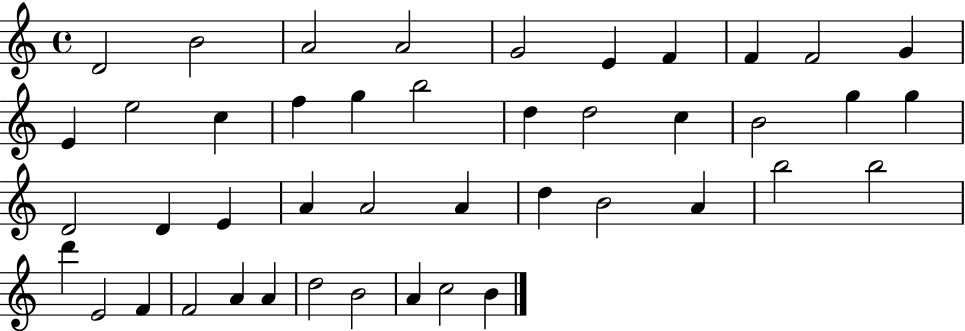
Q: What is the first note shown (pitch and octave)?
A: D4